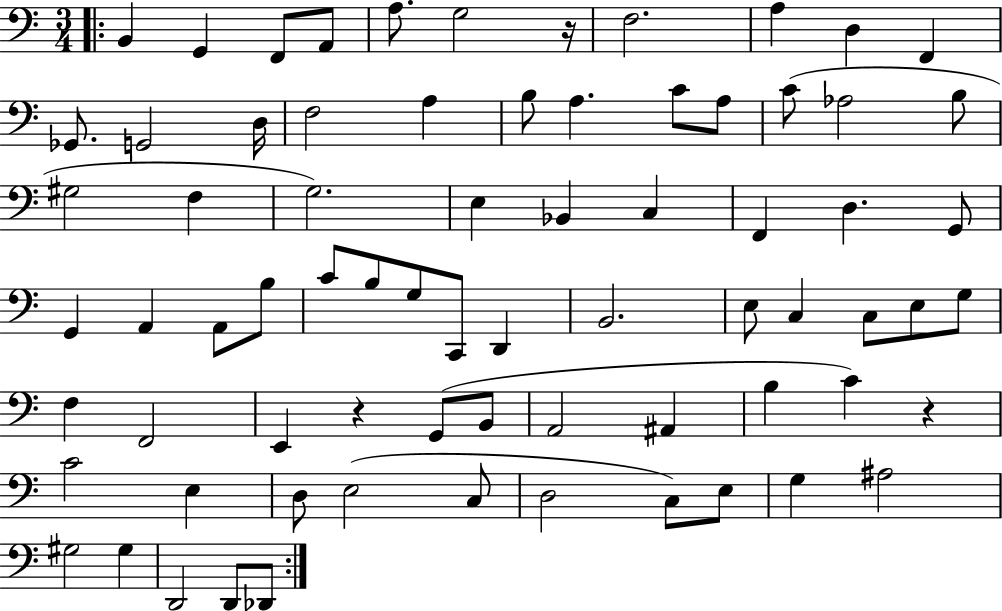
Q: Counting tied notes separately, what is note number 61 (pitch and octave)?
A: D3